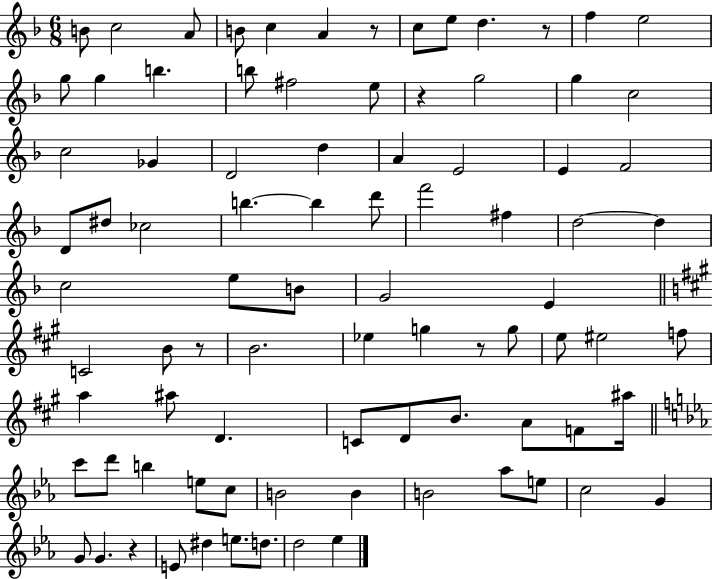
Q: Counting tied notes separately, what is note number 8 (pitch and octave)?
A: E5